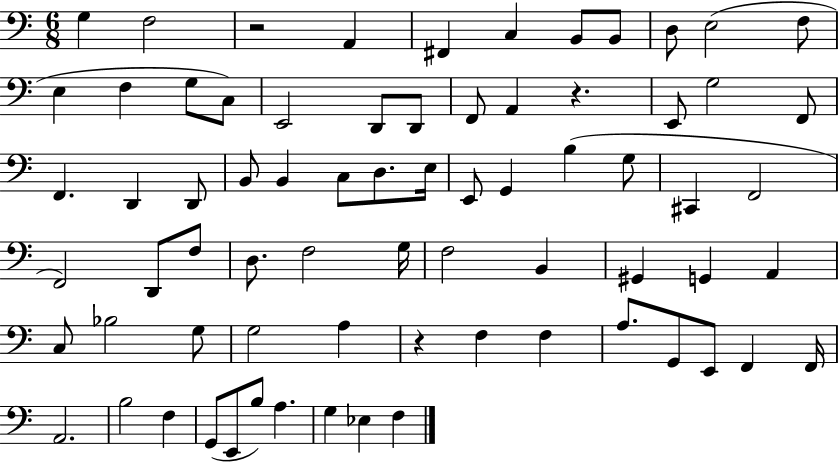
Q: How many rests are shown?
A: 3